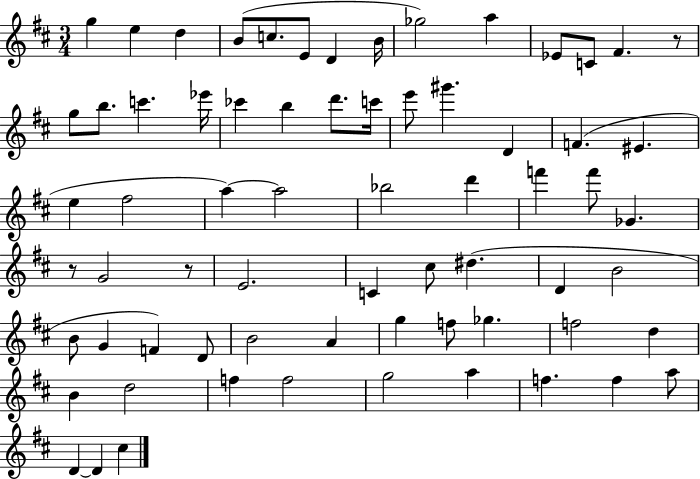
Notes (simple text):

G5/q E5/q D5/q B4/e C5/e. E4/e D4/q B4/s Gb5/h A5/q Eb4/e C4/e F#4/q. R/e G5/e B5/e. C6/q. Eb6/s Cb6/q B5/q D6/e. C6/s E6/e G#6/q. D4/q F4/q. E#4/q. E5/q F#5/h A5/q A5/h Bb5/h D6/q F6/q F6/e Gb4/q. R/e G4/h R/e E4/h. C4/q C#5/e D#5/q. D4/q B4/h B4/e G4/q F4/q D4/e B4/h A4/q G5/q F5/e Gb5/q. F5/h D5/q B4/q D5/h F5/q F5/h G5/h A5/q F5/q. F5/q A5/e D4/q D4/q C#5/q